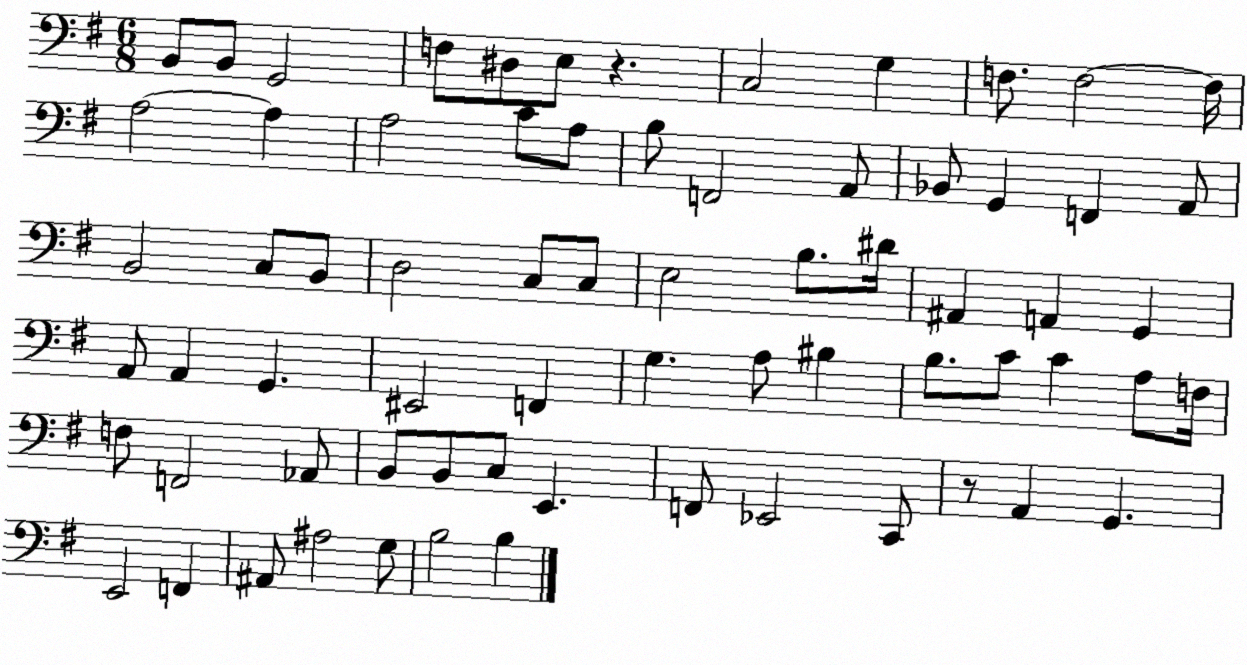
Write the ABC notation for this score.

X:1
T:
M:6/8
L:1/8
K:G clef=bass
B,, B,, G,,4 | =F, ^D, E, z3 | C,4 G,2 | =F,3/2 =F,4- =F,/2 |
A,4- A,2 | A,4 C A, | B, =F,,4 A,, | _B,, G,,2 =F,,2 A,, |
B,,4 C, B,, | D,4 C, C, | E,4 B,3/2 ^D/2 | ^A,,2 =A,,2 G,,2 |
A,, A,,2 G,,3 | ^E,,4 =F,,2 | G,3 A, ^B,2 | B,3/2 C C2 A, =F,/2 |
=F, =F,,4 _A,, | B,, B,, C, E,,3 | =F,, _E,,4 C,, | z A,,2 G,,3 |
E,,4 =F,,2 | ^A,, ^A,4 G, | B,4 B,2 |]